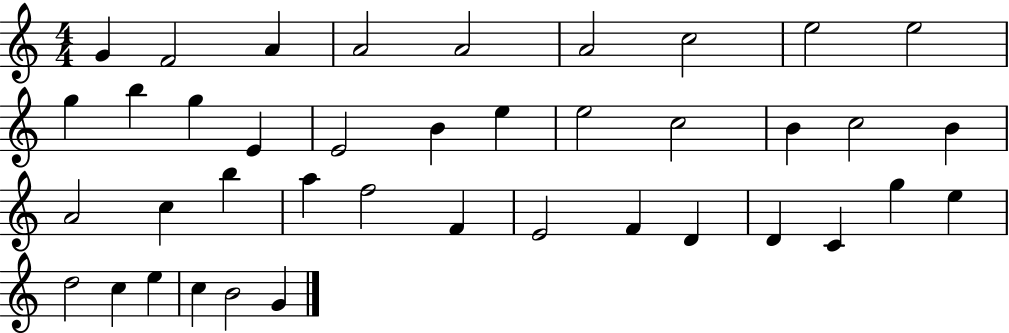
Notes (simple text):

G4/q F4/h A4/q A4/h A4/h A4/h C5/h E5/h E5/h G5/q B5/q G5/q E4/q E4/h B4/q E5/q E5/h C5/h B4/q C5/h B4/q A4/h C5/q B5/q A5/q F5/h F4/q E4/h F4/q D4/q D4/q C4/q G5/q E5/q D5/h C5/q E5/q C5/q B4/h G4/q